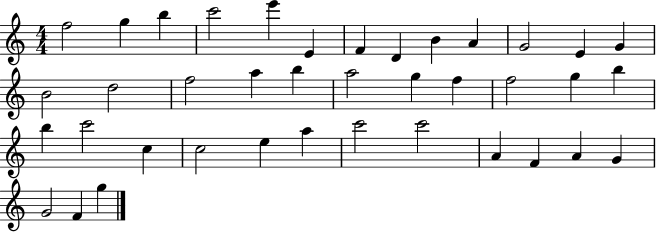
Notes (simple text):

F5/h G5/q B5/q C6/h E6/q E4/q F4/q D4/q B4/q A4/q G4/h E4/q G4/q B4/h D5/h F5/h A5/q B5/q A5/h G5/q F5/q F5/h G5/q B5/q B5/q C6/h C5/q C5/h E5/q A5/q C6/h C6/h A4/q F4/q A4/q G4/q G4/h F4/q G5/q